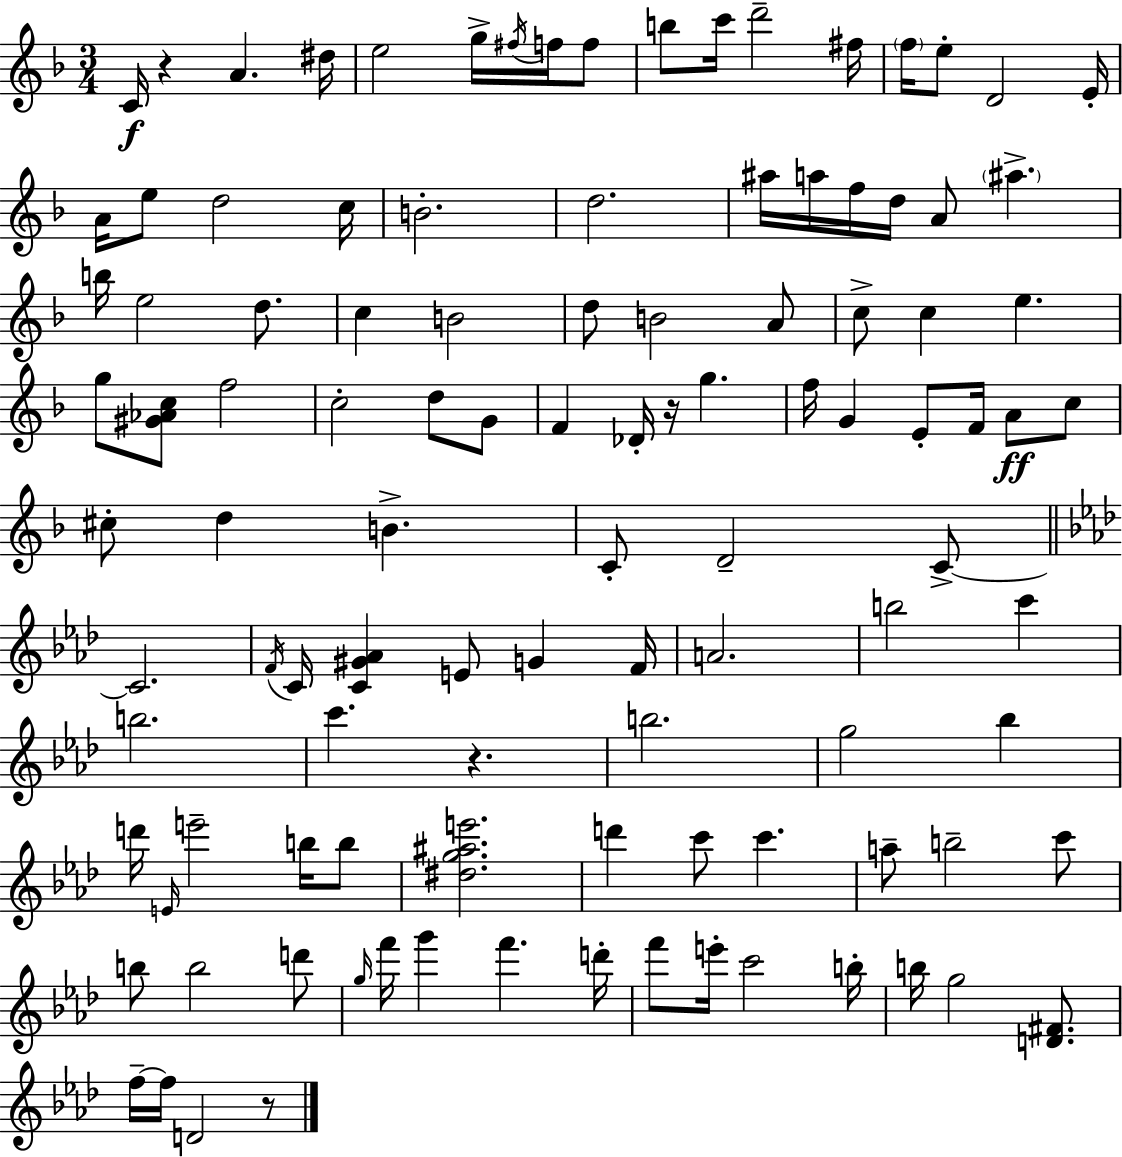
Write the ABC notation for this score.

X:1
T:
M:3/4
L:1/8
K:F
!f!C/2 z2 A3 ^d/2 | e4 !accent!g/2 {/^f/2} =f/2 =f | =b c'/2 !tenuto!d'4 ^f/2 | f/2 .e D4 .E/2 |
A/2 e d4 c/2 | .=B6 | d6 | ^a/2 =a/2 f/2 d/2 =A !accent!^a3 |
=b/2 e4 d3/2 | c2 =B4 | d =B4 A | !accent!c c2 e3 |
g [^G_Ac] f4 | .c4 d G | F2 ._D/2 z/2 g3 | f/2 G2 .E F/2 !ff!A c |
.^c d2 !accent!=B3 | .C !tenuto!D4 !accent!C- ||
K:Ab
C6 | {/F/2} C/2 [C^GA]2 =E =G2 F/2 | =A6 | =b4 c'2 |
=b6 | c'3 z3 | =b6 | g4 b2 |
=d'/2 {=E/2} !tenuto!=e'4 =b/2 =b | [^dg^a=e']6 | =d'2 c' c'3 | !tenuto!=a !tenuto!=b4 c' |
=b =b4 =d' | {g/2} f'/2 g'2 f'3 .=d'/2 | f' .=e'/2 c'4 .=b/2 | =b/2 g4 [=D^F]3/2 |
!tenuto!f/2- f/2 =D4 z |]